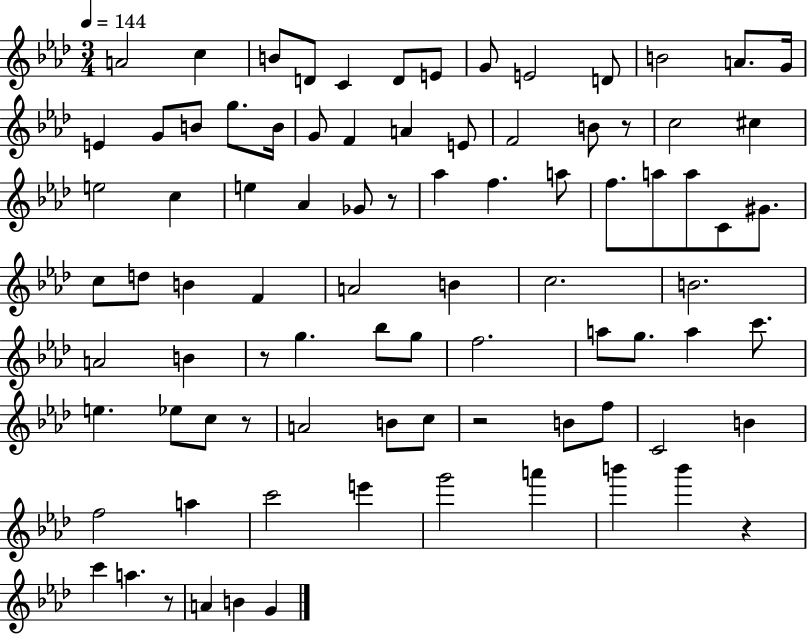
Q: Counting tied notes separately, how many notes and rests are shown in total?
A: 87